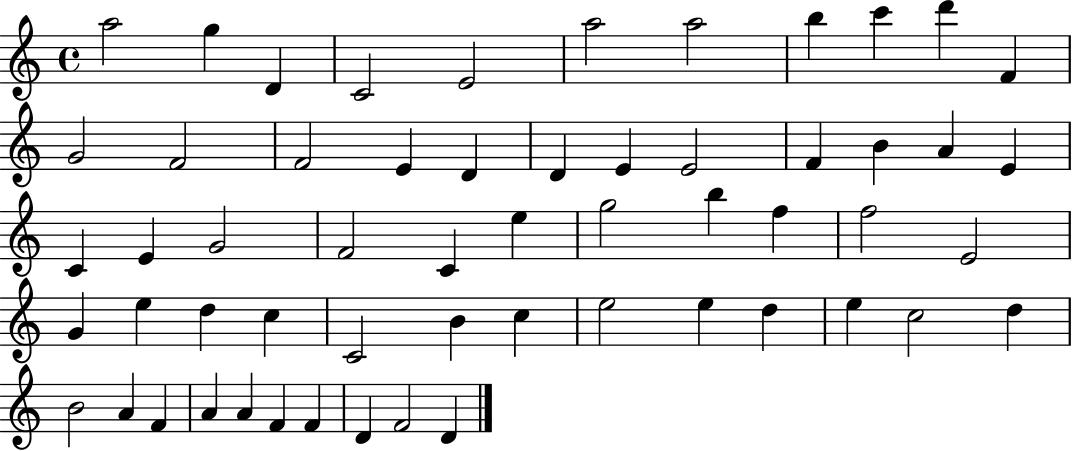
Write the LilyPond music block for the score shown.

{
  \clef treble
  \time 4/4
  \defaultTimeSignature
  \key c \major
  a''2 g''4 d'4 | c'2 e'2 | a''2 a''2 | b''4 c'''4 d'''4 f'4 | \break g'2 f'2 | f'2 e'4 d'4 | d'4 e'4 e'2 | f'4 b'4 a'4 e'4 | \break c'4 e'4 g'2 | f'2 c'4 e''4 | g''2 b''4 f''4 | f''2 e'2 | \break g'4 e''4 d''4 c''4 | c'2 b'4 c''4 | e''2 e''4 d''4 | e''4 c''2 d''4 | \break b'2 a'4 f'4 | a'4 a'4 f'4 f'4 | d'4 f'2 d'4 | \bar "|."
}